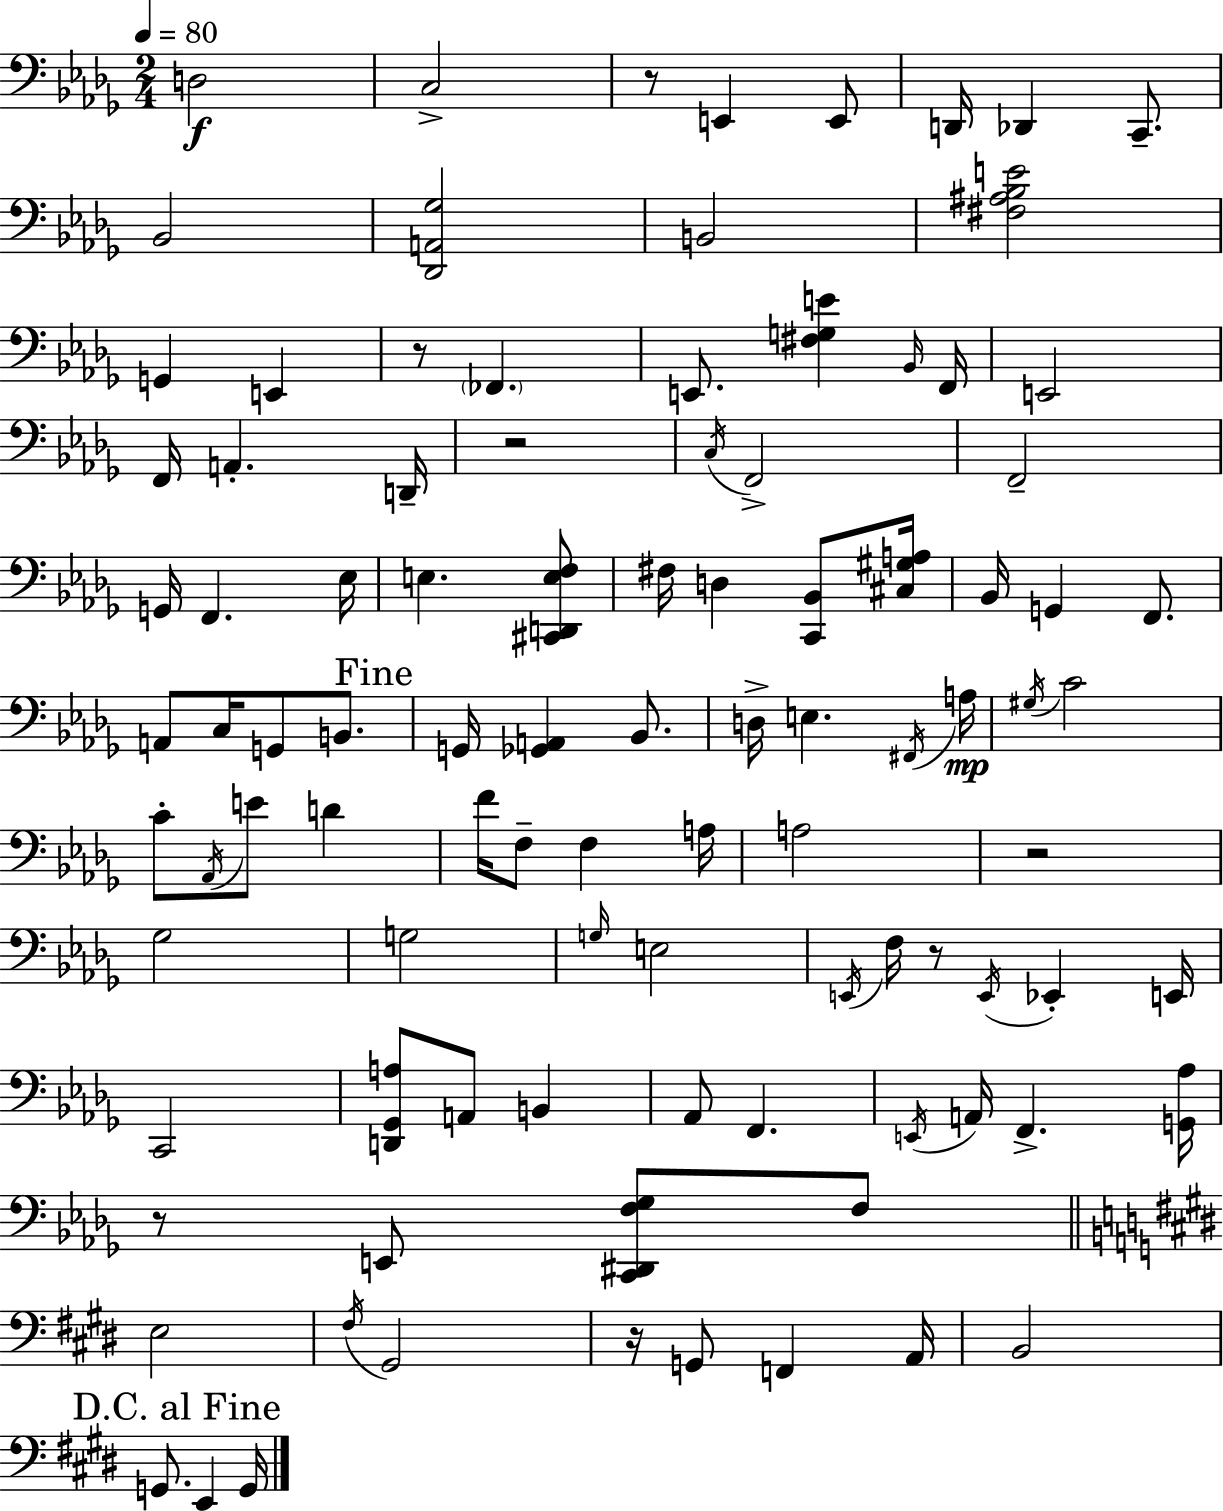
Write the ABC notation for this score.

X:1
T:
M:2/4
L:1/8
Q:1/4=80
K:Bbm clef=bass
!f!=D,4 | !accent!C,4 | z =E,,2 =E,, | =D,,/2 _D,,2 !tenuto!C,,3/2 |
B,,4 | [D,,=A,,G,]4 | =B,,4 | [^F,^A,B,=E]4 |
=G,,2 =E,,2 | z _F,,3 | =E,,3/2 [^F,=G,=E]2 {B,,/2} =F,,/2 | =E,,4 |
F,,/2 .=A,,3 !tenuto!=D,,/2 | z4 | {/C,/2} !accent!F,,4 | !tenuto!F,,4 |
=G,,/2 F,,3 E,/2 | =E,3 [^C,,=D,,=E,F,] | ^F,/2 =D,2 [C,,B,,] [^C,^G,=A,]/2 | B,,/2 =G,,2 F,,3/2 |
=A,, C,/2 =G,, =B,,3/2 "^Fine"| =G,,/2 [_G,,=A,,]2 B,,3/2 | !accent!=D,/2 =E,3 {/^F,,/2} !mp!=A,/2 | {/^G,/2} C4 |
.C {/A,,/2} =E =D2 | F/2 !tenuto!F, F,2 =A,/2 | =A,4 | z4 |
G,4 | =G,4 | {=G,/2} =E,4 | {/=E,,/2} F,/2 z {/=E,,/2} ._E,,2 =E,,/2 |
C,,4 | [=D,,G,,=A,] =A,, =B,,2 | A,, F,,3 | {/=E,,/2} =A,,/2 !accent!F,,3 [=G,,_A,]/2 |
z =E,, [C,,^D,,F,G,] F, ||
K:E clef=bass
E,4 | {/F,/2} G,,4 | z/2 =G,, =F,,2 A,,/2 | B,,4 |
=G,,3/2 E,,2 =G,,/2 "^D.C. al Fine"|]